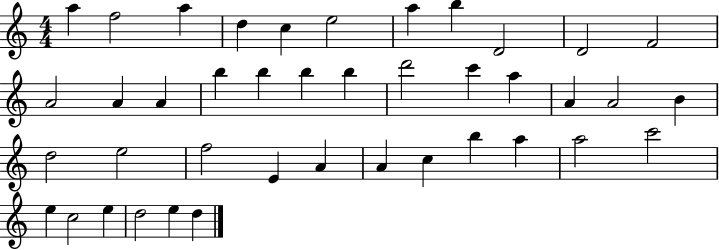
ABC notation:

X:1
T:
M:4/4
L:1/8
K:C
a2 f4 a2 | d2 c2 e4 | a2 b2 D4 | D4 F4 |
A4 A2 A2 | b2 b2 b2 b2 | d'4 c'2 a2 | A2 A4 B2 |
d4 e4 | f4 E2 A2 | A2 c2 b2 a2 | a4 c'4 |
e2 c4 e2 | d4 e2 d2 |]